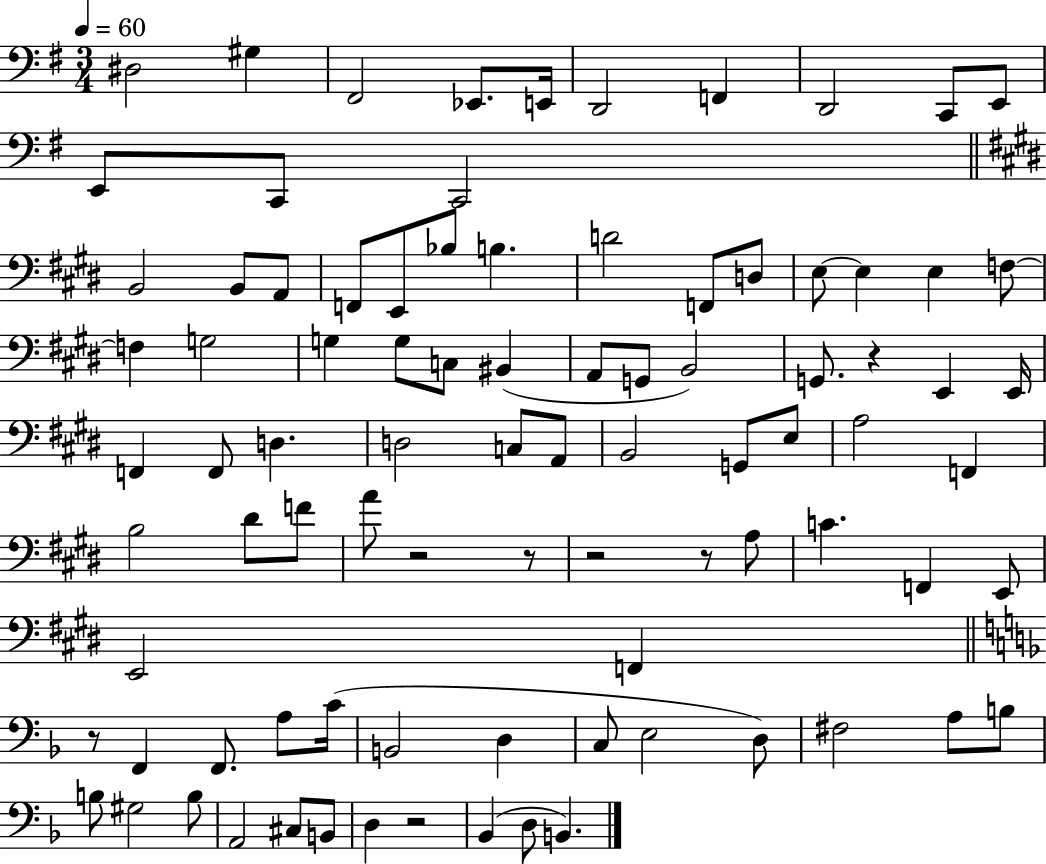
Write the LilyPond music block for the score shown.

{
  \clef bass
  \numericTimeSignature
  \time 3/4
  \key g \major
  \tempo 4 = 60
  dis2 gis4 | fis,2 ees,8. e,16 | d,2 f,4 | d,2 c,8 e,8 | \break e,8 c,8 c,2 | \bar "||" \break \key e \major b,2 b,8 a,8 | f,8 e,8 bes8 b4. | d'2 f,8 d8 | e8~ e4 e4 f8~ | \break f4 g2 | g4 g8 c8 bis,4( | a,8 g,8 b,2) | g,8. r4 e,4 e,16 | \break f,4 f,8 d4. | d2 c8 a,8 | b,2 g,8 e8 | a2 f,4 | \break b2 dis'8 f'8 | a'8 r2 r8 | r2 r8 a8 | c'4. f,4 e,8 | \break e,2 f,4 | \bar "||" \break \key d \minor r8 f,4 f,8. a8 c'16( | b,2 d4 | c8 e2 d8) | fis2 a8 b8 | \break b8 gis2 b8 | a,2 cis8 b,8 | d4 r2 | bes,4( d8 b,4.) | \break \bar "|."
}